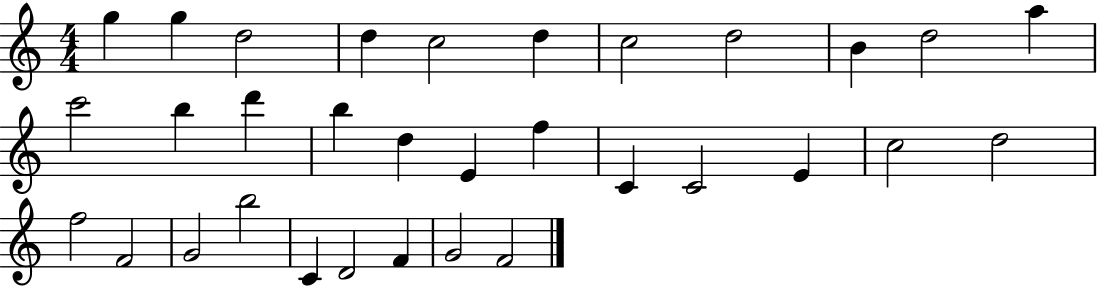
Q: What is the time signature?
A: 4/4